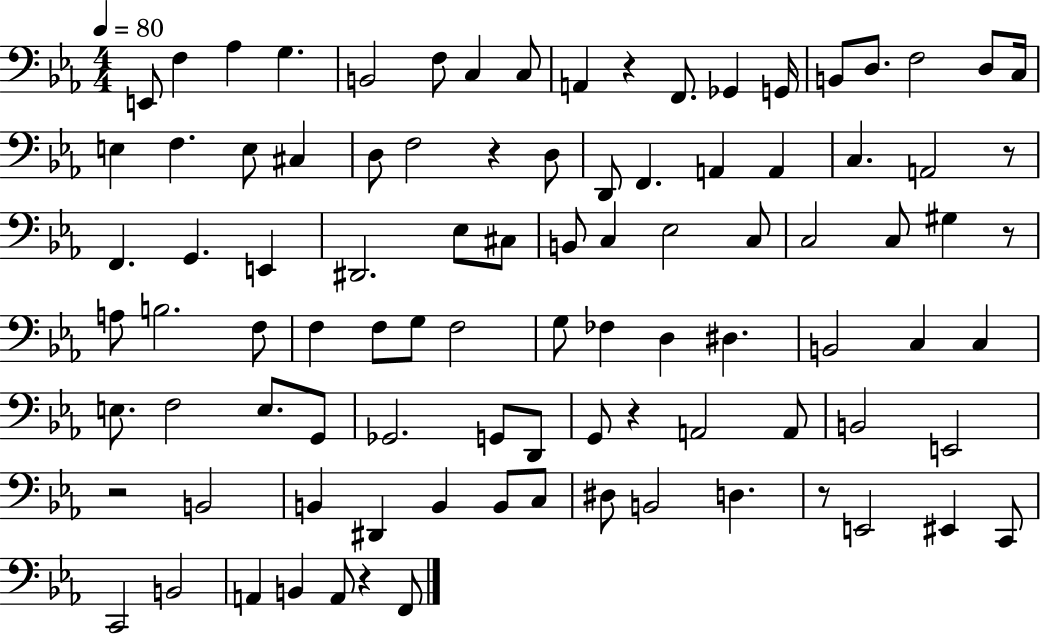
{
  \clef bass
  \numericTimeSignature
  \time 4/4
  \key ees \major
  \tempo 4 = 80
  e,8 f4 aes4 g4. | b,2 f8 c4 c8 | a,4 r4 f,8. ges,4 g,16 | b,8 d8. f2 d8 c16 | \break e4 f4. e8 cis4 | d8 f2 r4 d8 | d,8 f,4. a,4 a,4 | c4. a,2 r8 | \break f,4. g,4. e,4 | dis,2. ees8 cis8 | b,8 c4 ees2 c8 | c2 c8 gis4 r8 | \break a8 b2. f8 | f4 f8 g8 f2 | g8 fes4 d4 dis4. | b,2 c4 c4 | \break e8. f2 e8. g,8 | ges,2. g,8 d,8 | g,8 r4 a,2 a,8 | b,2 e,2 | \break r2 b,2 | b,4 dis,4 b,4 b,8 c8 | dis8 b,2 d4. | r8 e,2 eis,4 c,8 | \break c,2 b,2 | a,4 b,4 a,8 r4 f,8 | \bar "|."
}